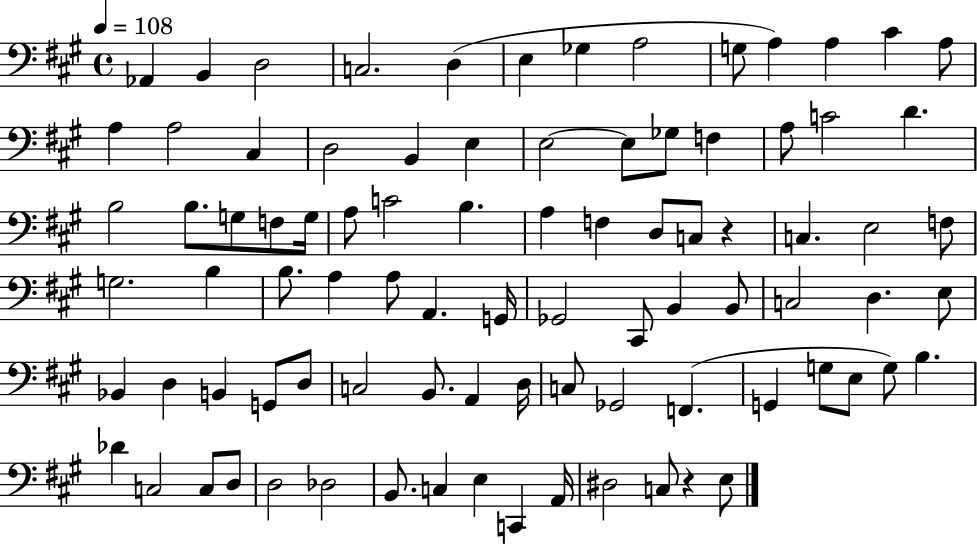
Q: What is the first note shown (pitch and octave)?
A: Ab2